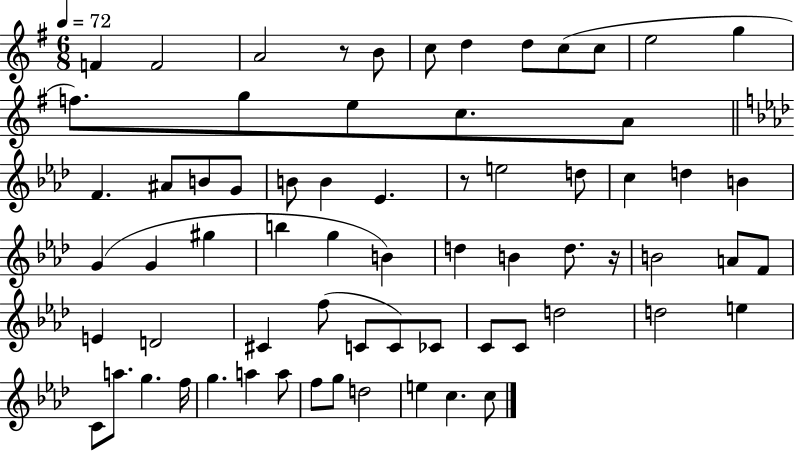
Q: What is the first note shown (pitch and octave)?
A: F4